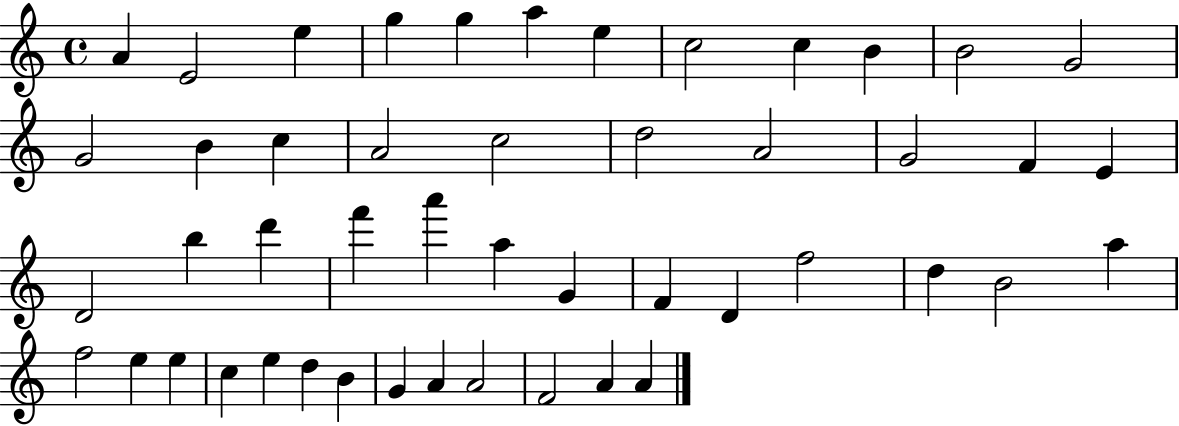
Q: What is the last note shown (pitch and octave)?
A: A4